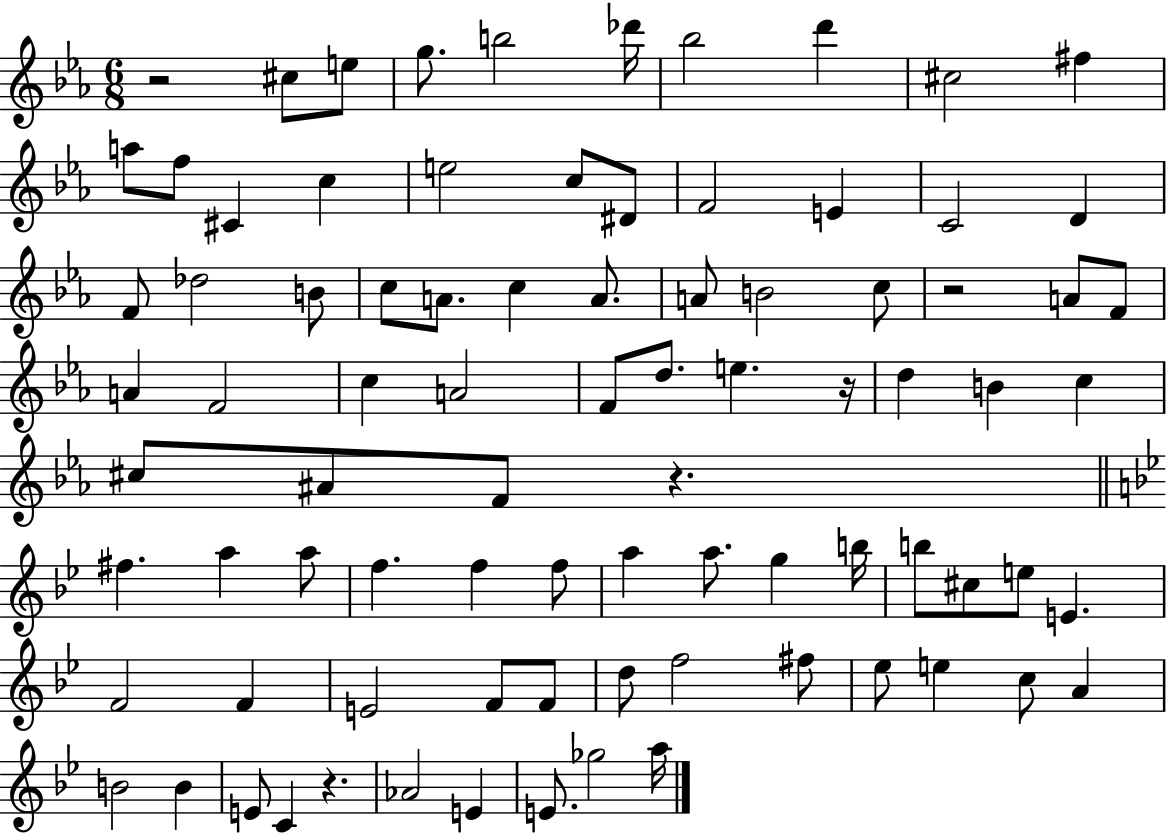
R/h C#5/e E5/e G5/e. B5/h Db6/s Bb5/h D6/q C#5/h F#5/q A5/e F5/e C#4/q C5/q E5/h C5/e D#4/e F4/h E4/q C4/h D4/q F4/e Db5/h B4/e C5/e A4/e. C5/q A4/e. A4/e B4/h C5/e R/h A4/e F4/e A4/q F4/h C5/q A4/h F4/e D5/e. E5/q. R/s D5/q B4/q C5/q C#5/e A#4/e F4/e R/q. F#5/q. A5/q A5/e F5/q. F5/q F5/e A5/q A5/e. G5/q B5/s B5/e C#5/e E5/e E4/q. F4/h F4/q E4/h F4/e F4/e D5/e F5/h F#5/e Eb5/e E5/q C5/e A4/q B4/h B4/q E4/e C4/q R/q. Ab4/h E4/q E4/e. Gb5/h A5/s